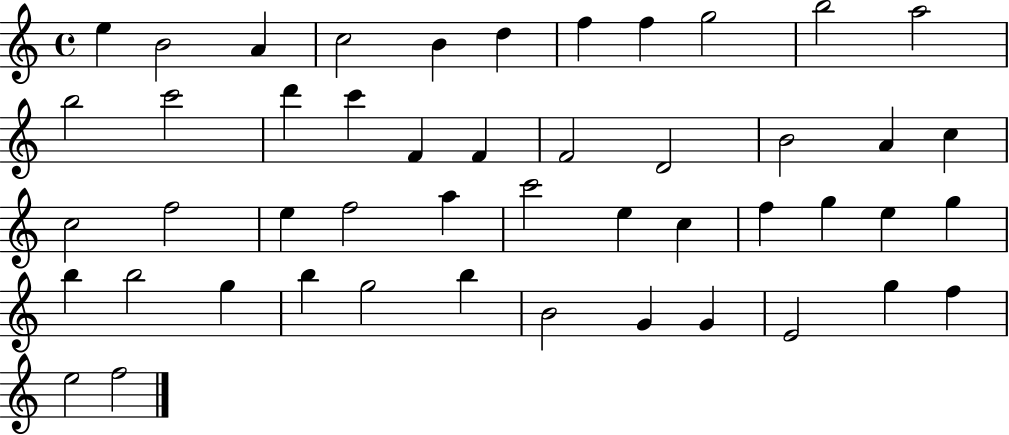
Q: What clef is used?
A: treble